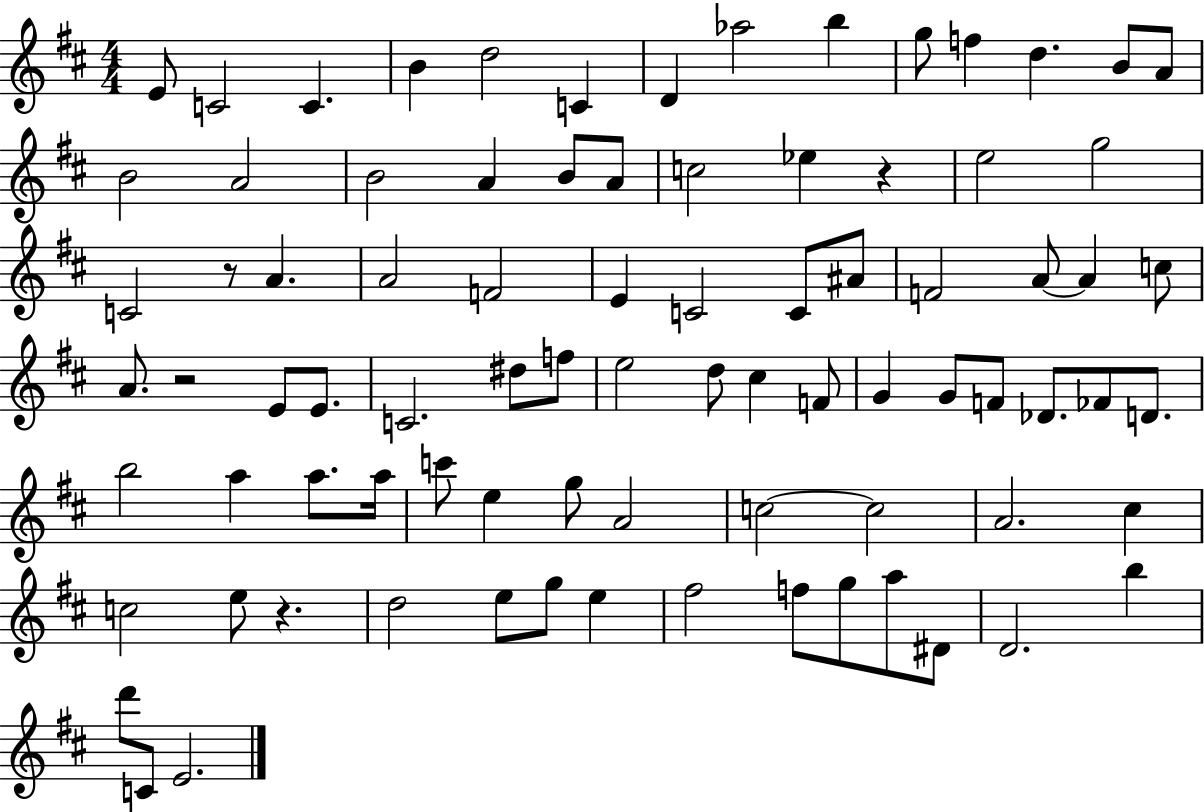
{
  \clef treble
  \numericTimeSignature
  \time 4/4
  \key d \major
  e'8 c'2 c'4. | b'4 d''2 c'4 | d'4 aes''2 b''4 | g''8 f''4 d''4. b'8 a'8 | \break b'2 a'2 | b'2 a'4 b'8 a'8 | c''2 ees''4 r4 | e''2 g''2 | \break c'2 r8 a'4. | a'2 f'2 | e'4 c'2 c'8 ais'8 | f'2 a'8~ a'4 c''8 | \break a'8. r2 e'8 e'8. | c'2. dis''8 f''8 | e''2 d''8 cis''4 f'8 | g'4 g'8 f'8 des'8. fes'8 d'8. | \break b''2 a''4 a''8. a''16 | c'''8 e''4 g''8 a'2 | c''2~ c''2 | a'2. cis''4 | \break c''2 e''8 r4. | d''2 e''8 g''8 e''4 | fis''2 f''8 g''8 a''8 dis'8 | d'2. b''4 | \break d'''8 c'8 e'2. | \bar "|."
}